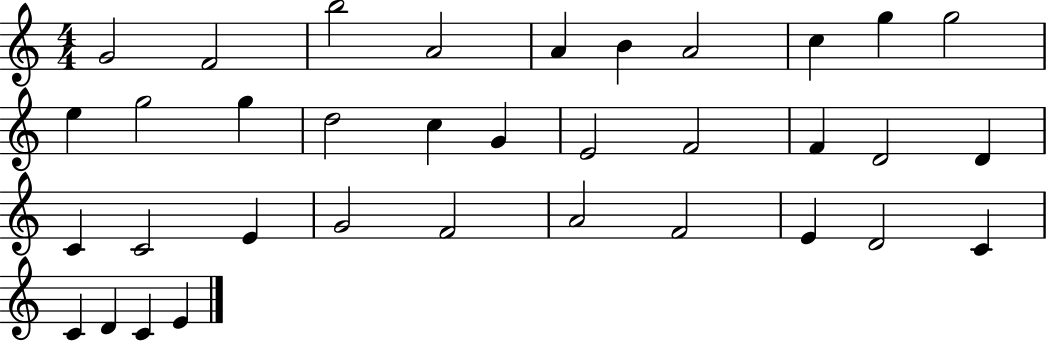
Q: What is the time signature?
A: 4/4